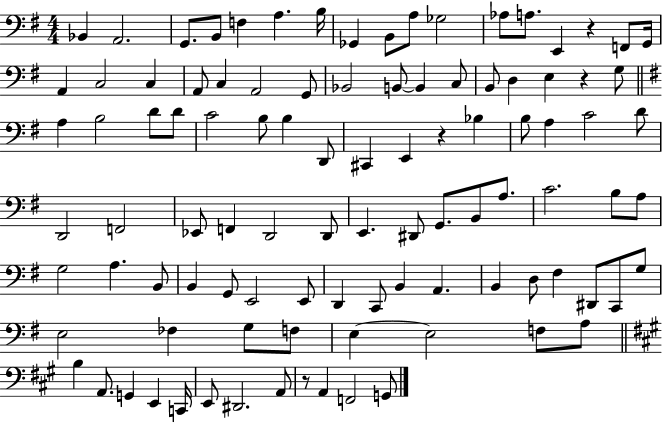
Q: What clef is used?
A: bass